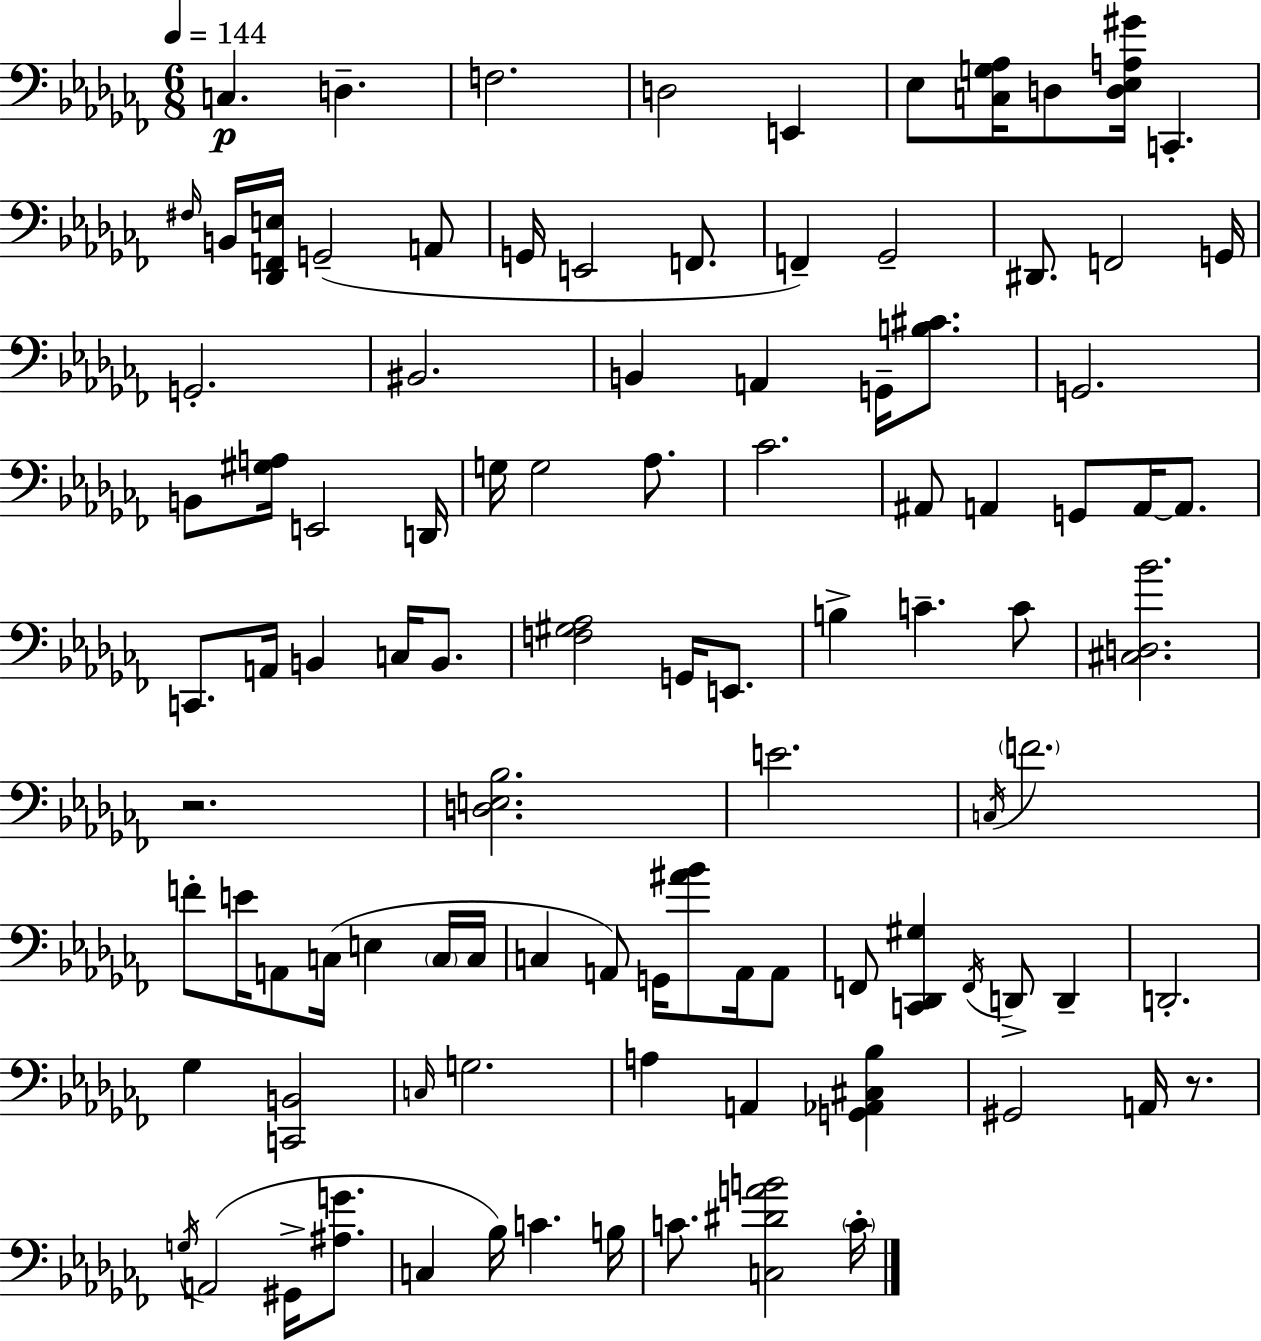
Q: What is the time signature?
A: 6/8